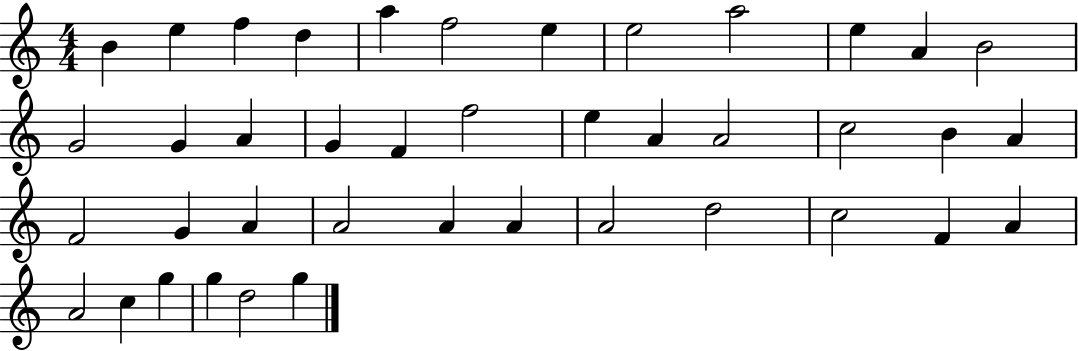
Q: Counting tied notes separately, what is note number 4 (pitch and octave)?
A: D5